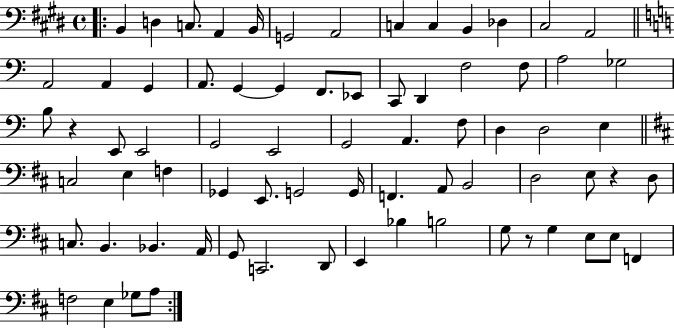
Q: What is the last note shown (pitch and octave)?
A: A3